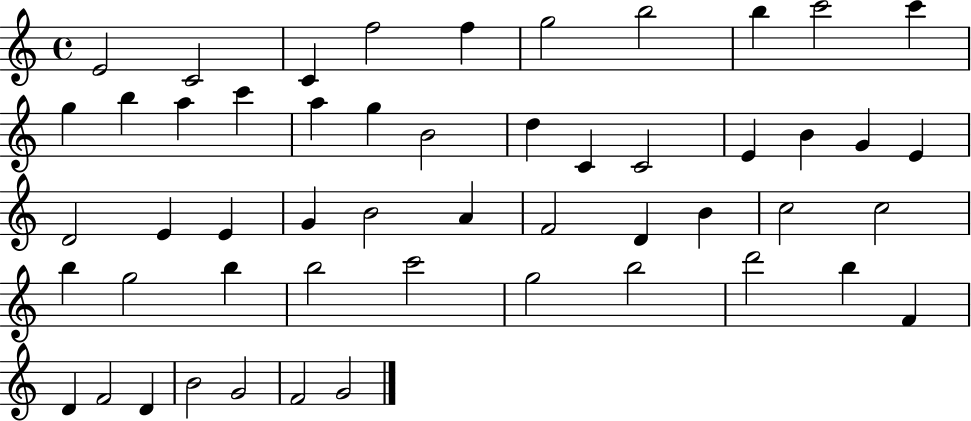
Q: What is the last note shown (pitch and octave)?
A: G4